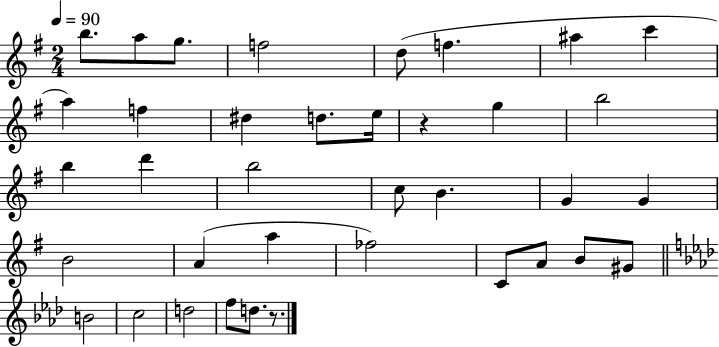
{
  \clef treble
  \numericTimeSignature
  \time 2/4
  \key g \major
  \tempo 4 = 90
  b''8. a''8 g''8. | f''2 | d''8( f''4. | ais''4 c'''4 | \break a''4) f''4 | dis''4 d''8. e''16 | r4 g''4 | b''2 | \break b''4 d'''4 | b''2 | c''8 b'4. | g'4 g'4 | \break b'2 | a'4( a''4 | fes''2) | c'8 a'8 b'8 gis'8 | \break \bar "||" \break \key f \minor b'2 | c''2 | d''2 | f''8 d''8. r8. | \break \bar "|."
}